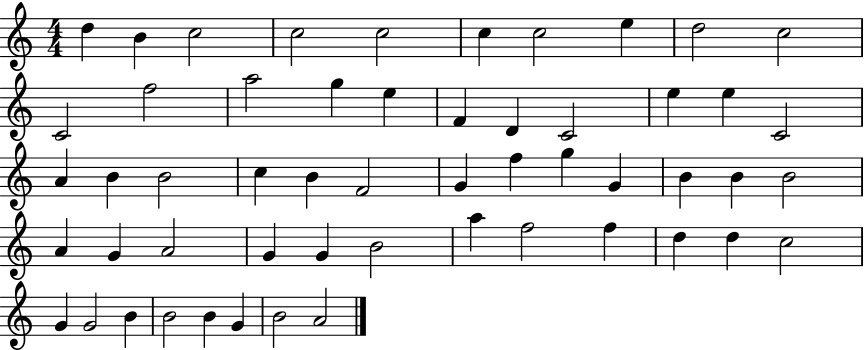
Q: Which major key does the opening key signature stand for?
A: C major